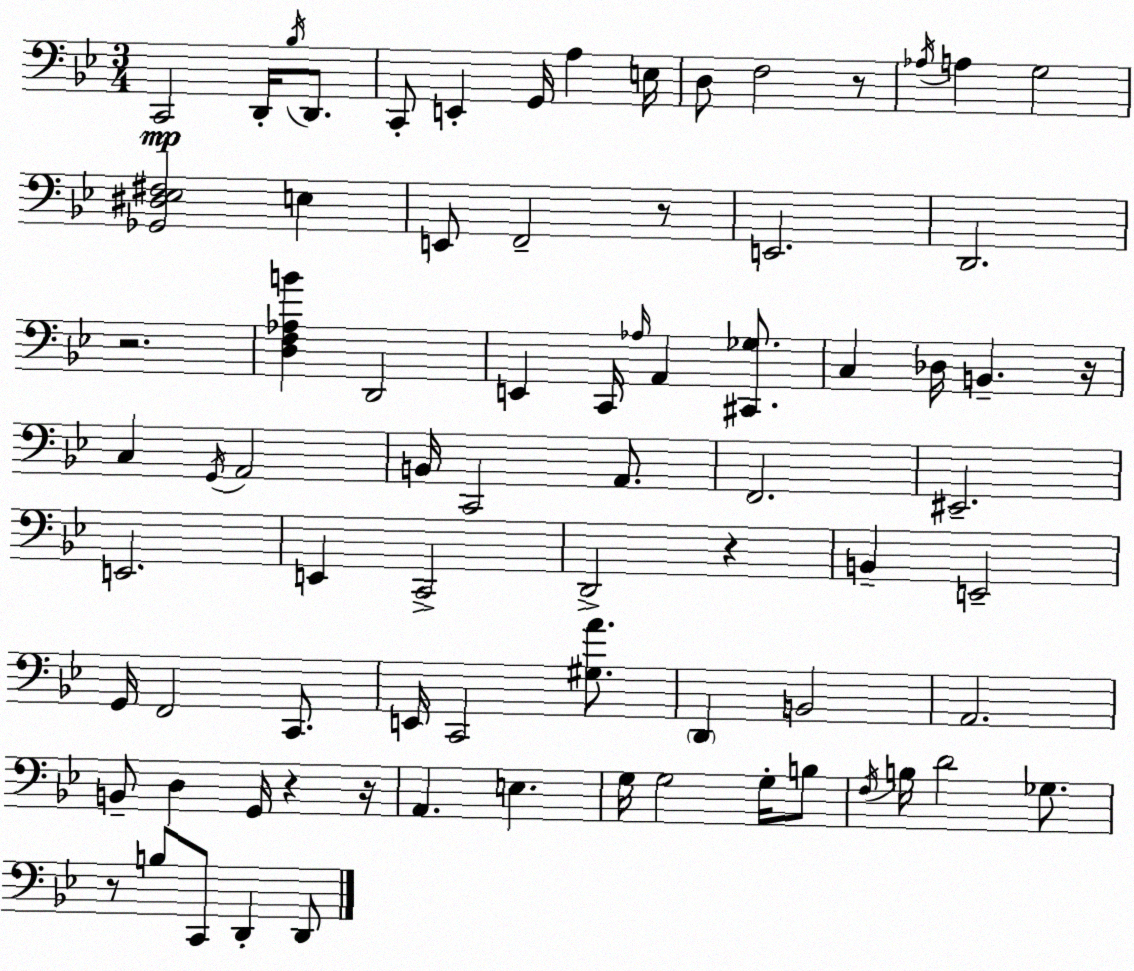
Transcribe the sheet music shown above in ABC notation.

X:1
T:
M:3/4
L:1/8
K:Bb clef=bass
!mp!C,,4 .D,,/2 {/B,/2} D,,3/2 | .C,, .=E,,2 G,,/2 A,2 =E,/2 | D, F,4 z | {/_A,/2} =A,2 G,4 |
[_G,,^D,E,^F,]4 =E,2 | =E,, !tenuto!F,,4 z | =E,,6 | D,,6 |
z6 | [D,F,_A,=B]2 D,,4 | =E,,2 C,,/2 {_A,/2} =A,,2 [^C,,_G,]3/2 | C,2 _D,/2 !tenuto!=B,,3 z/2 |
C,2 {/G,,/2} A,,4 | =B,,/2 C,,4 A,,3/2 | F,,6 | !tenuto!^E,,6 |
=E,,6 | =E,,2 !accent!C,,4 | !accent!D,,4 z2 | !tenuto!=B,,2 !tenuto!=E,,4 |
G,,/2 F,,4 C,,3/2 | =E,,/2 C,,4 [^G,A]3/2 | D,,2 =B,,4 | A,,6 |
!tenuto!=B,, D,2 G,,/2 z2 z/2 | A,,3 =E,3 | G,/2 G,4 .G,/2 =B, | {/F,/2} =B,/2 D4 _G,3/2 |
z =B, C,, .D,,2 D,, |]